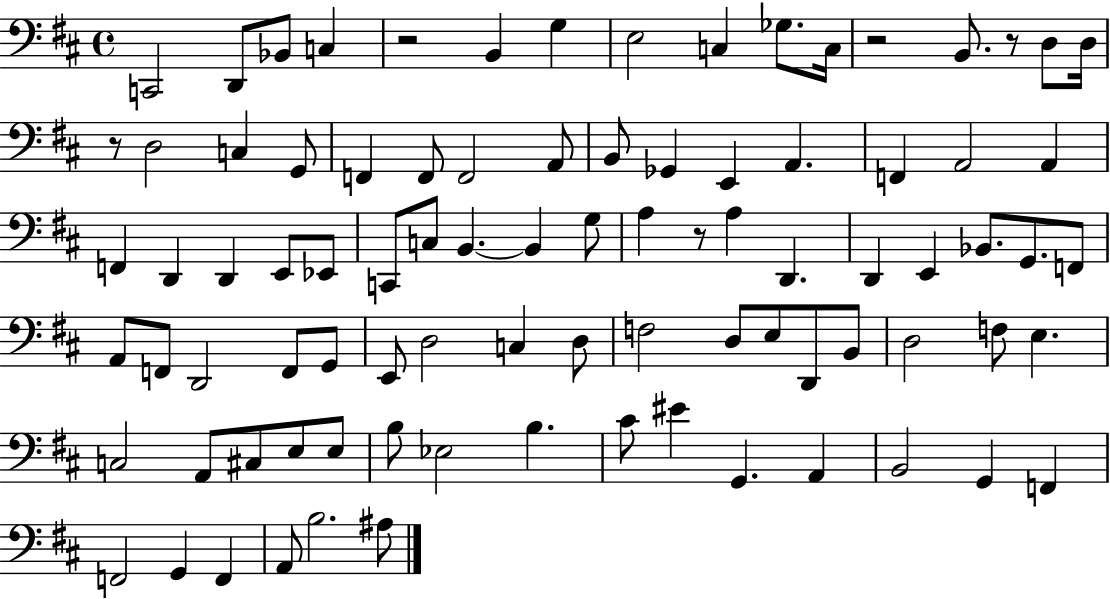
X:1
T:
M:C
L:1/8
K:D clef=bass
=C,,4 D,, _B,, =C,2 | z4 B,,2 G,2 | E,4 =C,2 _G,3/2 =C,/2 | z4 B,,3/2 z D, D,/2 |
z D,4 =C,2 G,, | =F,,2 =F,, =F,,4 A,, | B,, _G,,2 E,,2 A,,3 | =F,,2 A,,4 A,,2 |
=F,,2 D,,2 D,,2 E,, _E,, | =C,, =C, B,,3- B,,2 G, | A,2 z A,2 D,,3 | D,,2 E,,2 _B,,3/2 G,,3/2 =F,, |
A,, =F,, D,,4 =F,, G,, | E,, D,4 =C,2 D, | =F,4 D, E, D,, B,, | D,4 =F, E,3 |
=C,4 A,, ^C, E, E, | B, _E,4 B,3 | C ^E2 G,,3 A,,2 | B,,4 G,,2 =F,,2 |
=F,,4 G,,2 =F,,2 | A,, B,6 ^A, |]